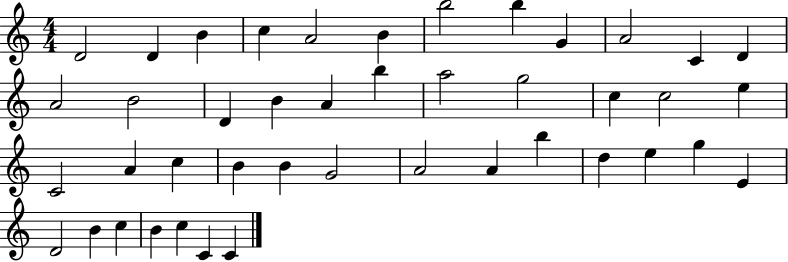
D4/h D4/q B4/q C5/q A4/h B4/q B5/h B5/q G4/q A4/h C4/q D4/q A4/h B4/h D4/q B4/q A4/q B5/q A5/h G5/h C5/q C5/h E5/q C4/h A4/q C5/q B4/q B4/q G4/h A4/h A4/q B5/q D5/q E5/q G5/q E4/q D4/h B4/q C5/q B4/q C5/q C4/q C4/q